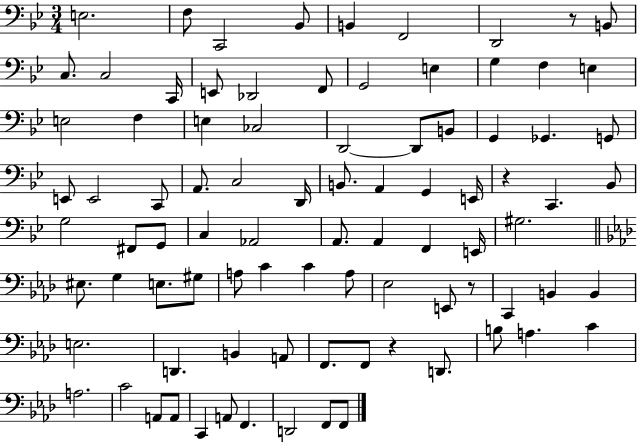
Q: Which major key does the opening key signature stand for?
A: Bb major